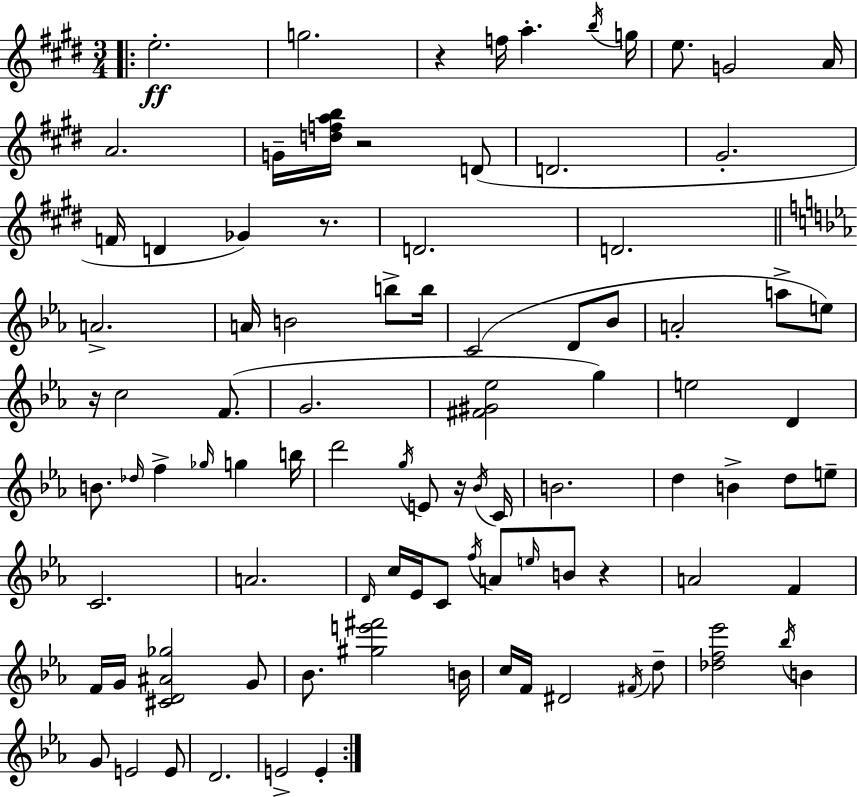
{
  \clef treble
  \numericTimeSignature
  \time 3/4
  \key e \major
  \repeat volta 2 { \bar ".|:" e''2.-.\ff | g''2. | r4 f''16 a''4.-. \acciaccatura { b''16 } g''16 | e''8. g'2 a'16 | \break a'2. | g'16-- <d'' f'' a'' b''>16 r2 d'8( | d'2. | gis'2.-. | \break f'16 d'4 ges'4) r8. | d'2. | d'2. | \bar "||" \break \key ees \major a'2.-> | a'16 b'2 b''8-> b''16 | c'2( d'8 bes'8 | a'2-. a''8-> e''8) | \break r16 c''2 f'8.( | g'2. | <fis' gis' ees''>2 g''4) | e''2 d'4 | \break b'8. \grace { des''16 } f''4-> \grace { ges''16 } g''4 b''16 | d'''2 \acciaccatura { g''16 } e'8 r16 \acciaccatura { bes'16 } c'16 | b'2. | d''4 b'4-> d''8 e''8-- | \break c'2. | a'2. | \grace { d'16 } c''16 ees'16 c'8 \acciaccatura { f''16 } a'8 \grace { e''16 } b'8 r4 | a'2 f'4 | \break f'16 g'16 <cis' d' ais' ges''>2 g'8 | bes'8. <gis'' e''' fis'''>2 b'16 | c''16 f'16 dis'2 \acciaccatura { fis'16 } d''8-- | <des'' f'' ees'''>2 \acciaccatura { bes''16 } b'4 | \break g'8 e'2 e'8 | d'2. | e'2-> e'4-. | }
}